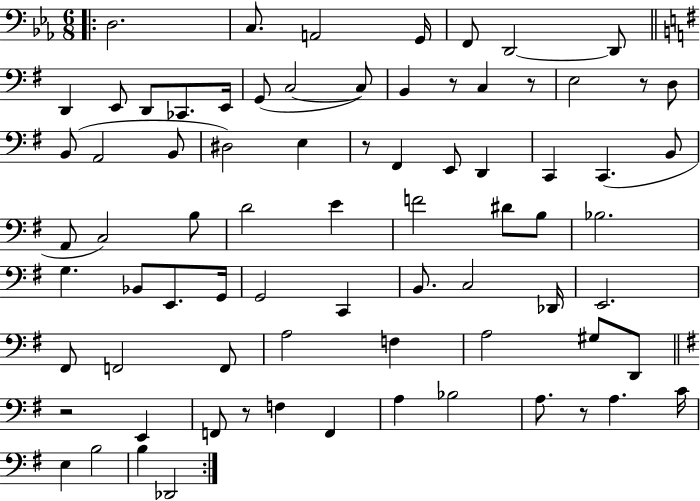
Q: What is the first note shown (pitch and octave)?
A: D3